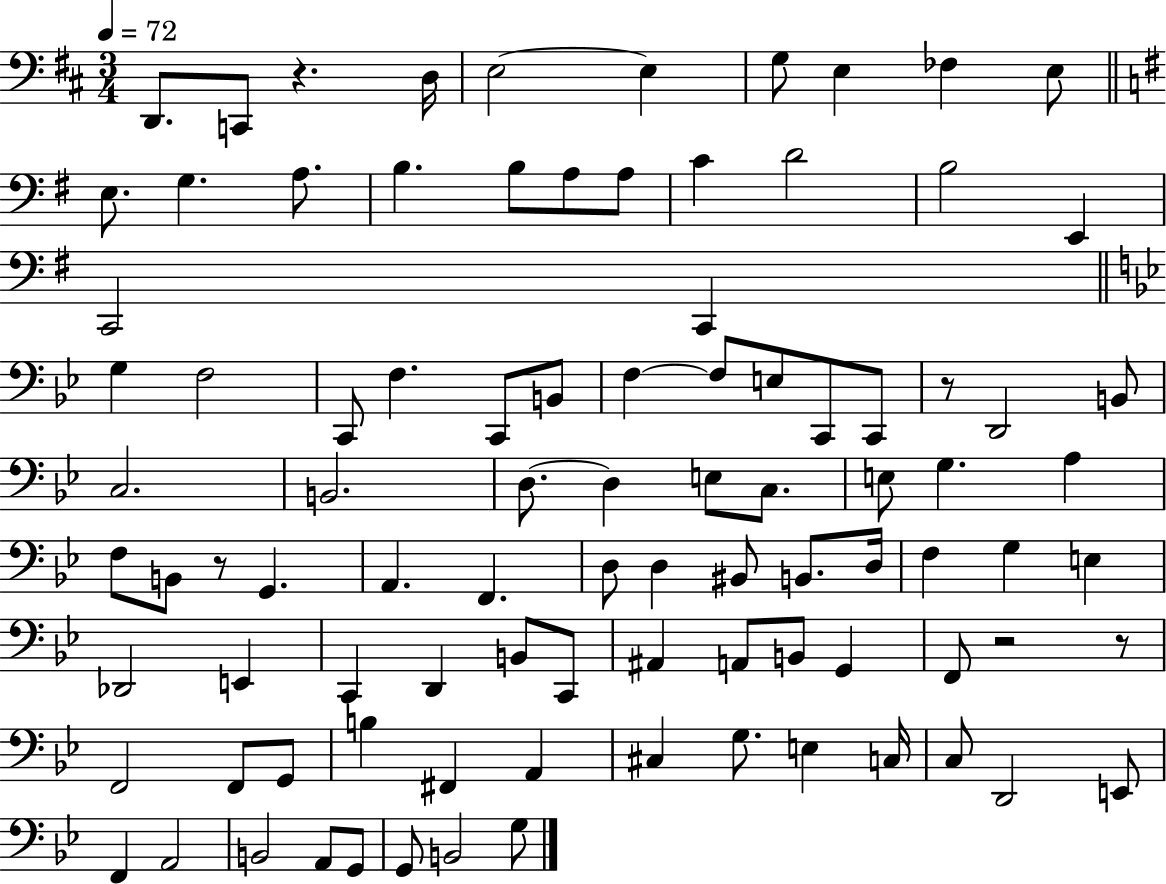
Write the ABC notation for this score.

X:1
T:
M:3/4
L:1/8
Q:1/4=72
K:D clef=bass
D,,3/2 =C,, z3 D,/2 | E,4- E,2 | G, E,2 _F,2 E, ||
K:G clef=bass
E,3/2 G,3 A,3/2 | B,3 B, A, A, | C2 D4 | B,4 E,,2 |
C,,4 C,,2 ||
K:Bb clef=bass
G,2 F,4 | C,, F,3 C,, =B,, | F,2- F, =E, C,, C,, | z D,,4 =B,, |
C,6 | =B,,6 | D,3/2- D,2 =E, C,3/2 | =E, G,3 A,2 |
F, =B,, z G,,3 | A,,3 F,,3 | D, D,2 ^B,, =B,,3/2 D,/2 | F,2 G,2 =E,2 |
_D,,4 =E,,2 | C,,2 D,,2 =B,, C,, | ^A,,2 =A,, =B,, G,,2 | F,, z4 z |
F,,4 F,, G,, | =B,2 ^F,,2 A,,2 | ^C,2 G,3/2 =E,2 =C,/2 | C, D,,4 =E,, |
F,,2 A,,4 | =B,,4 A,, G,, | G,, =B,,4 G, |]